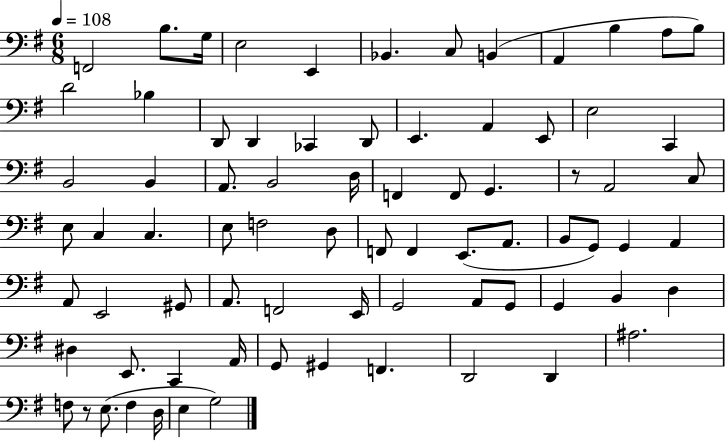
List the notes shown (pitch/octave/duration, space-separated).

F2/h B3/e. G3/s E3/h E2/q Bb2/q. C3/e B2/q A2/q B3/q A3/e B3/e D4/h Bb3/q D2/e D2/q Cb2/q D2/e E2/q. A2/q E2/e E3/h C2/q B2/h B2/q A2/e. B2/h D3/s F2/q F2/e G2/q. R/e A2/h C3/e E3/e C3/q C3/q. E3/e F3/h D3/e F2/e F2/q E2/e. A2/e. B2/e G2/e G2/q A2/q A2/e E2/h G#2/e A2/e. F2/h E2/s G2/h A2/e G2/e G2/q B2/q D3/q D#3/q E2/e. C2/q A2/s G2/e G#2/q F2/q. D2/h D2/q A#3/h. F3/e R/e E3/e. F3/q D3/s E3/q G3/h